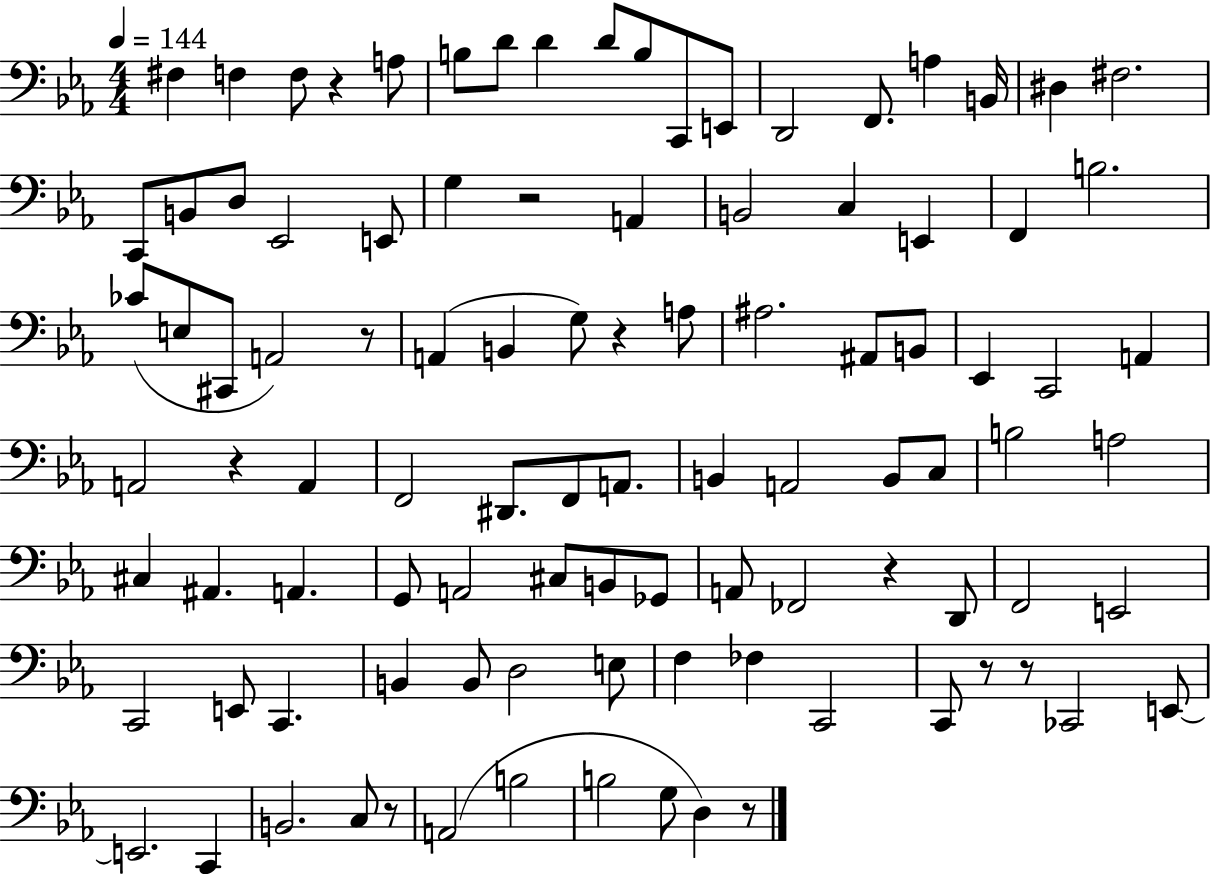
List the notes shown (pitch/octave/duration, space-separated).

F#3/q F3/q F3/e R/q A3/e B3/e D4/e D4/q D4/e B3/e C2/e E2/e D2/h F2/e. A3/q B2/s D#3/q F#3/h. C2/e B2/e D3/e Eb2/h E2/e G3/q R/h A2/q B2/h C3/q E2/q F2/q B3/h. Cb4/e E3/e C#2/e A2/h R/e A2/q B2/q G3/e R/q A3/e A#3/h. A#2/e B2/e Eb2/q C2/h A2/q A2/h R/q A2/q F2/h D#2/e. F2/e A2/e. B2/q A2/h B2/e C3/e B3/h A3/h C#3/q A#2/q. A2/q. G2/e A2/h C#3/e B2/e Gb2/e A2/e Fb2/h R/q D2/e F2/h E2/h C2/h E2/e C2/q. B2/q B2/e D3/h E3/e F3/q Fb3/q C2/h C2/e R/e R/e Cb2/h E2/e E2/h. C2/q B2/h. C3/e R/e A2/h B3/h B3/h G3/e D3/q R/e